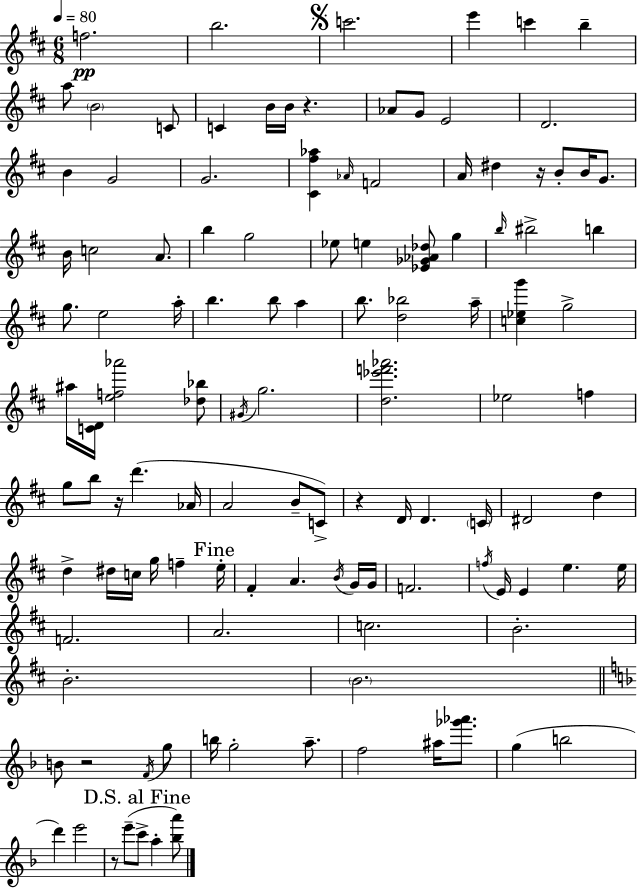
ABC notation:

X:1
T:
M:6/8
L:1/8
Q:1/4=80
K:D
!pp!=f6 | b6 !segno!| =c'6 | e'2 =c'2 !tenuto!b2 |
a B4 =C | =C2 B/2 B/2 z3 | _A G E4 | D6 |
B2 G4 | G6 | [Cf_a]2 {_A/2} =F4 | A/2 ^d2 z/2 .B B/2 G3/2 |
B/2 =c4 A3/2 | b2 g4 | _e =e2 [_E_G_A_d] =g2 | {b/2} !accent!^b4 =b2 |
g3/2 e4 .a/2 | b3 b a2 | b3/2 [d_b]4 !tenuto!a/2 | [=c_eg']2 !accent!g4 |
^a/2 [=CD]/2 [e=f_a']4 [_d_b] | {/^G/2} =g6 | [d_e'=f'_a']6 | _e4 =f2 |
g b z/2 (d'3 _A/2 | A4 !tenuto!B !accent!=C) | z2 D/2 D3 =C/2 | ^D4 =d2 |
!accent!d2 ^d/2 =c/2 g/2 !tenuto!=f2 .e/2 "^Fine"| .F2 A3 {/B/2} G/2 G/2 | =F6 | {/=f/2} E/2 E2 e3 e/2 |
=F6 | A6 | =c6 | .B6 |
.B6 | B6 ||
K:F
=B z4 {/F/2} g | =b/2 .g4 !tenuto!a3/2 | f4 ^a/2 [_g'_a']3/2 | (g2 =b4 |
d'2) e'4 | z (!tenuto!e' !accent!c' .a2 [ba']) "^D.S. al Fine"|]